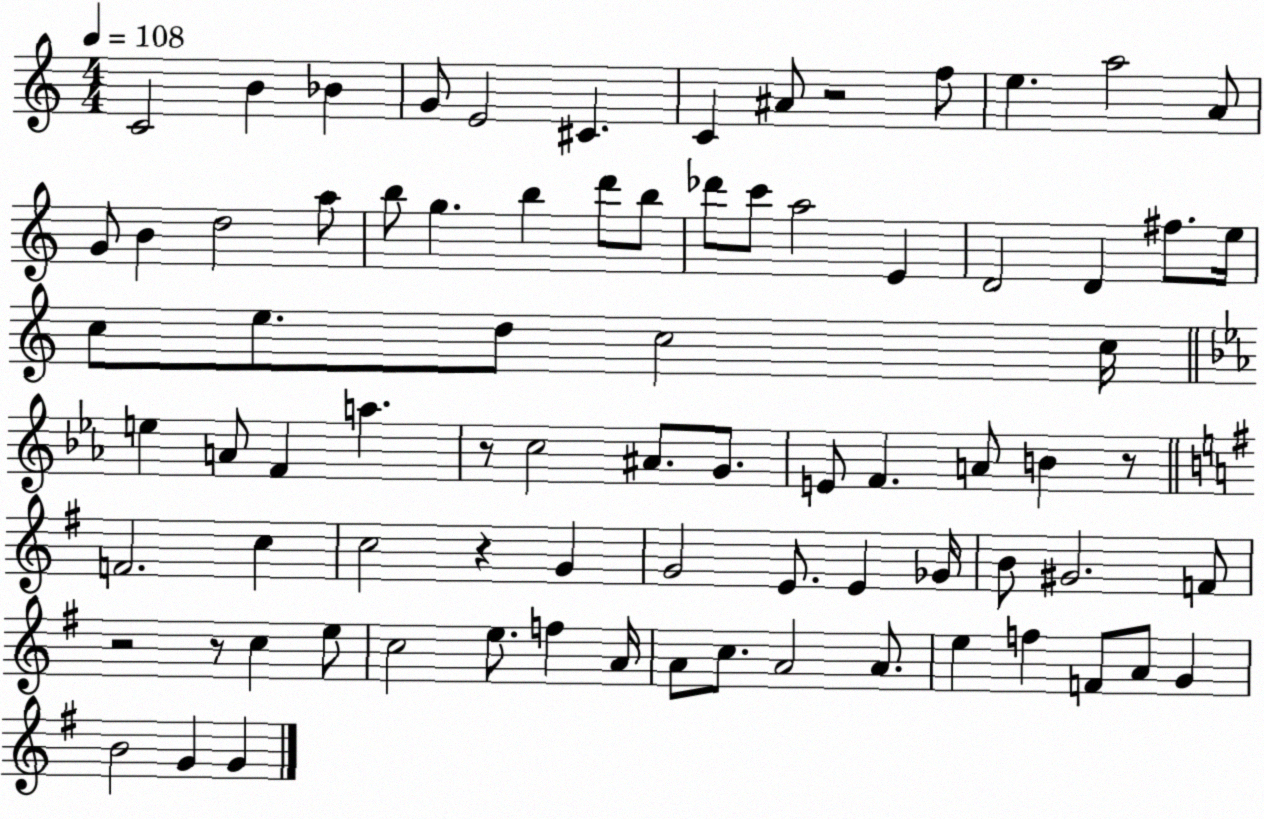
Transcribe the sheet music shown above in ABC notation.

X:1
T:
M:4/4
L:1/8
Q:1/4=108
K:C
C4 B2 _B2 | G E4 ^C3 | C2 ^A z4 f | e3 a4 A |
G B2 d4 a | b g3 b2 d' b | _d' c' a4 E2 | D4 D2 ^f3/2 e/2 |
c e3/2 d c4 c/2 ||
K:Eb
=e2 =A F2 =a3 | z c4 ^A3/2 G3/2 | =E F3 =A =B2 z ||
K:G
=F6 c2 | c4 z2 G2 | G4 E3/2 E2 _G/2 | B ^G6 =F |
z4 z c2 e | c4 e3/2 =f2 A/2 | A c3/2 A4 A3/2 | e2 =f2 =F A G2 |
B4 G2 G2 |]